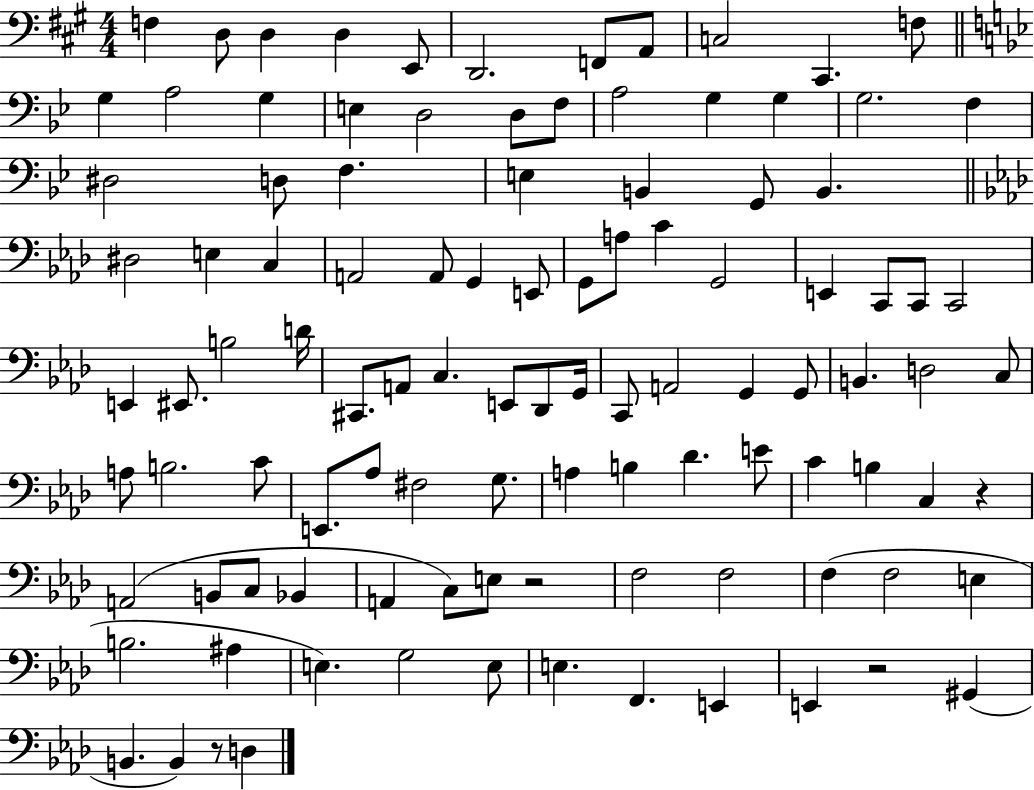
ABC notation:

X:1
T:
M:4/4
L:1/8
K:A clef=bass
=F,2 D, D,2 D,2 E,, | D,,6 =F,, A,, | =C,4 ^C,,3 =F, ||
K:Bb clef=bass
G,2 A,4 G,2 | =E,2 D,4 D, F, | A,4 G,2 G,2 | G,6 F,2 |
^D,4 =D, F,3 | =E,2 =B,,2 G,, =B,,3 ||
K:Fm clef=bass
^D,4 =E,2 C,2 | =A,,4 =A,, G,,2 =E,, | G,, =A, C2 G,,4 | =E,,2 C,, C,, C,,4 |
=E,,2 ^E,,3/2 =B,4 =D/2 | ^C,,3/2 =A,, =C,3 =E,, D,, G,,/2 | C,, =A,,4 G,,2 G,, | =B,,3 =D,4 C, |
=A, =B,6 C | =E,,3/2 A, ^F,4 G,3/2 | =A,2 =B,2 D3 =E | C2 =B,2 C,2 z2 |
(=A,,4 =B,, C, _B,,2 | =A,,2 C,) =E, z4 | F,4 F,4 | (F,2 F,4 =E,2 |
=B,6 ^A,2 | =E,3) G,4 =E, | =E,3 F,,3 =E,,2 | =E,,2 z4 (^G,,2 |
=B,,3 =B,,2) z =D,2 |]